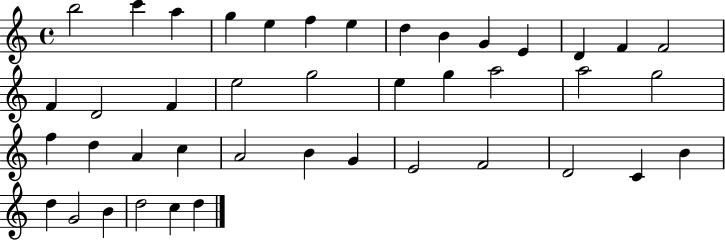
{
  \clef treble
  \time 4/4
  \defaultTimeSignature
  \key c \major
  b''2 c'''4 a''4 | g''4 e''4 f''4 e''4 | d''4 b'4 g'4 e'4 | d'4 f'4 f'2 | \break f'4 d'2 f'4 | e''2 g''2 | e''4 g''4 a''2 | a''2 g''2 | \break f''4 d''4 a'4 c''4 | a'2 b'4 g'4 | e'2 f'2 | d'2 c'4 b'4 | \break d''4 g'2 b'4 | d''2 c''4 d''4 | \bar "|."
}